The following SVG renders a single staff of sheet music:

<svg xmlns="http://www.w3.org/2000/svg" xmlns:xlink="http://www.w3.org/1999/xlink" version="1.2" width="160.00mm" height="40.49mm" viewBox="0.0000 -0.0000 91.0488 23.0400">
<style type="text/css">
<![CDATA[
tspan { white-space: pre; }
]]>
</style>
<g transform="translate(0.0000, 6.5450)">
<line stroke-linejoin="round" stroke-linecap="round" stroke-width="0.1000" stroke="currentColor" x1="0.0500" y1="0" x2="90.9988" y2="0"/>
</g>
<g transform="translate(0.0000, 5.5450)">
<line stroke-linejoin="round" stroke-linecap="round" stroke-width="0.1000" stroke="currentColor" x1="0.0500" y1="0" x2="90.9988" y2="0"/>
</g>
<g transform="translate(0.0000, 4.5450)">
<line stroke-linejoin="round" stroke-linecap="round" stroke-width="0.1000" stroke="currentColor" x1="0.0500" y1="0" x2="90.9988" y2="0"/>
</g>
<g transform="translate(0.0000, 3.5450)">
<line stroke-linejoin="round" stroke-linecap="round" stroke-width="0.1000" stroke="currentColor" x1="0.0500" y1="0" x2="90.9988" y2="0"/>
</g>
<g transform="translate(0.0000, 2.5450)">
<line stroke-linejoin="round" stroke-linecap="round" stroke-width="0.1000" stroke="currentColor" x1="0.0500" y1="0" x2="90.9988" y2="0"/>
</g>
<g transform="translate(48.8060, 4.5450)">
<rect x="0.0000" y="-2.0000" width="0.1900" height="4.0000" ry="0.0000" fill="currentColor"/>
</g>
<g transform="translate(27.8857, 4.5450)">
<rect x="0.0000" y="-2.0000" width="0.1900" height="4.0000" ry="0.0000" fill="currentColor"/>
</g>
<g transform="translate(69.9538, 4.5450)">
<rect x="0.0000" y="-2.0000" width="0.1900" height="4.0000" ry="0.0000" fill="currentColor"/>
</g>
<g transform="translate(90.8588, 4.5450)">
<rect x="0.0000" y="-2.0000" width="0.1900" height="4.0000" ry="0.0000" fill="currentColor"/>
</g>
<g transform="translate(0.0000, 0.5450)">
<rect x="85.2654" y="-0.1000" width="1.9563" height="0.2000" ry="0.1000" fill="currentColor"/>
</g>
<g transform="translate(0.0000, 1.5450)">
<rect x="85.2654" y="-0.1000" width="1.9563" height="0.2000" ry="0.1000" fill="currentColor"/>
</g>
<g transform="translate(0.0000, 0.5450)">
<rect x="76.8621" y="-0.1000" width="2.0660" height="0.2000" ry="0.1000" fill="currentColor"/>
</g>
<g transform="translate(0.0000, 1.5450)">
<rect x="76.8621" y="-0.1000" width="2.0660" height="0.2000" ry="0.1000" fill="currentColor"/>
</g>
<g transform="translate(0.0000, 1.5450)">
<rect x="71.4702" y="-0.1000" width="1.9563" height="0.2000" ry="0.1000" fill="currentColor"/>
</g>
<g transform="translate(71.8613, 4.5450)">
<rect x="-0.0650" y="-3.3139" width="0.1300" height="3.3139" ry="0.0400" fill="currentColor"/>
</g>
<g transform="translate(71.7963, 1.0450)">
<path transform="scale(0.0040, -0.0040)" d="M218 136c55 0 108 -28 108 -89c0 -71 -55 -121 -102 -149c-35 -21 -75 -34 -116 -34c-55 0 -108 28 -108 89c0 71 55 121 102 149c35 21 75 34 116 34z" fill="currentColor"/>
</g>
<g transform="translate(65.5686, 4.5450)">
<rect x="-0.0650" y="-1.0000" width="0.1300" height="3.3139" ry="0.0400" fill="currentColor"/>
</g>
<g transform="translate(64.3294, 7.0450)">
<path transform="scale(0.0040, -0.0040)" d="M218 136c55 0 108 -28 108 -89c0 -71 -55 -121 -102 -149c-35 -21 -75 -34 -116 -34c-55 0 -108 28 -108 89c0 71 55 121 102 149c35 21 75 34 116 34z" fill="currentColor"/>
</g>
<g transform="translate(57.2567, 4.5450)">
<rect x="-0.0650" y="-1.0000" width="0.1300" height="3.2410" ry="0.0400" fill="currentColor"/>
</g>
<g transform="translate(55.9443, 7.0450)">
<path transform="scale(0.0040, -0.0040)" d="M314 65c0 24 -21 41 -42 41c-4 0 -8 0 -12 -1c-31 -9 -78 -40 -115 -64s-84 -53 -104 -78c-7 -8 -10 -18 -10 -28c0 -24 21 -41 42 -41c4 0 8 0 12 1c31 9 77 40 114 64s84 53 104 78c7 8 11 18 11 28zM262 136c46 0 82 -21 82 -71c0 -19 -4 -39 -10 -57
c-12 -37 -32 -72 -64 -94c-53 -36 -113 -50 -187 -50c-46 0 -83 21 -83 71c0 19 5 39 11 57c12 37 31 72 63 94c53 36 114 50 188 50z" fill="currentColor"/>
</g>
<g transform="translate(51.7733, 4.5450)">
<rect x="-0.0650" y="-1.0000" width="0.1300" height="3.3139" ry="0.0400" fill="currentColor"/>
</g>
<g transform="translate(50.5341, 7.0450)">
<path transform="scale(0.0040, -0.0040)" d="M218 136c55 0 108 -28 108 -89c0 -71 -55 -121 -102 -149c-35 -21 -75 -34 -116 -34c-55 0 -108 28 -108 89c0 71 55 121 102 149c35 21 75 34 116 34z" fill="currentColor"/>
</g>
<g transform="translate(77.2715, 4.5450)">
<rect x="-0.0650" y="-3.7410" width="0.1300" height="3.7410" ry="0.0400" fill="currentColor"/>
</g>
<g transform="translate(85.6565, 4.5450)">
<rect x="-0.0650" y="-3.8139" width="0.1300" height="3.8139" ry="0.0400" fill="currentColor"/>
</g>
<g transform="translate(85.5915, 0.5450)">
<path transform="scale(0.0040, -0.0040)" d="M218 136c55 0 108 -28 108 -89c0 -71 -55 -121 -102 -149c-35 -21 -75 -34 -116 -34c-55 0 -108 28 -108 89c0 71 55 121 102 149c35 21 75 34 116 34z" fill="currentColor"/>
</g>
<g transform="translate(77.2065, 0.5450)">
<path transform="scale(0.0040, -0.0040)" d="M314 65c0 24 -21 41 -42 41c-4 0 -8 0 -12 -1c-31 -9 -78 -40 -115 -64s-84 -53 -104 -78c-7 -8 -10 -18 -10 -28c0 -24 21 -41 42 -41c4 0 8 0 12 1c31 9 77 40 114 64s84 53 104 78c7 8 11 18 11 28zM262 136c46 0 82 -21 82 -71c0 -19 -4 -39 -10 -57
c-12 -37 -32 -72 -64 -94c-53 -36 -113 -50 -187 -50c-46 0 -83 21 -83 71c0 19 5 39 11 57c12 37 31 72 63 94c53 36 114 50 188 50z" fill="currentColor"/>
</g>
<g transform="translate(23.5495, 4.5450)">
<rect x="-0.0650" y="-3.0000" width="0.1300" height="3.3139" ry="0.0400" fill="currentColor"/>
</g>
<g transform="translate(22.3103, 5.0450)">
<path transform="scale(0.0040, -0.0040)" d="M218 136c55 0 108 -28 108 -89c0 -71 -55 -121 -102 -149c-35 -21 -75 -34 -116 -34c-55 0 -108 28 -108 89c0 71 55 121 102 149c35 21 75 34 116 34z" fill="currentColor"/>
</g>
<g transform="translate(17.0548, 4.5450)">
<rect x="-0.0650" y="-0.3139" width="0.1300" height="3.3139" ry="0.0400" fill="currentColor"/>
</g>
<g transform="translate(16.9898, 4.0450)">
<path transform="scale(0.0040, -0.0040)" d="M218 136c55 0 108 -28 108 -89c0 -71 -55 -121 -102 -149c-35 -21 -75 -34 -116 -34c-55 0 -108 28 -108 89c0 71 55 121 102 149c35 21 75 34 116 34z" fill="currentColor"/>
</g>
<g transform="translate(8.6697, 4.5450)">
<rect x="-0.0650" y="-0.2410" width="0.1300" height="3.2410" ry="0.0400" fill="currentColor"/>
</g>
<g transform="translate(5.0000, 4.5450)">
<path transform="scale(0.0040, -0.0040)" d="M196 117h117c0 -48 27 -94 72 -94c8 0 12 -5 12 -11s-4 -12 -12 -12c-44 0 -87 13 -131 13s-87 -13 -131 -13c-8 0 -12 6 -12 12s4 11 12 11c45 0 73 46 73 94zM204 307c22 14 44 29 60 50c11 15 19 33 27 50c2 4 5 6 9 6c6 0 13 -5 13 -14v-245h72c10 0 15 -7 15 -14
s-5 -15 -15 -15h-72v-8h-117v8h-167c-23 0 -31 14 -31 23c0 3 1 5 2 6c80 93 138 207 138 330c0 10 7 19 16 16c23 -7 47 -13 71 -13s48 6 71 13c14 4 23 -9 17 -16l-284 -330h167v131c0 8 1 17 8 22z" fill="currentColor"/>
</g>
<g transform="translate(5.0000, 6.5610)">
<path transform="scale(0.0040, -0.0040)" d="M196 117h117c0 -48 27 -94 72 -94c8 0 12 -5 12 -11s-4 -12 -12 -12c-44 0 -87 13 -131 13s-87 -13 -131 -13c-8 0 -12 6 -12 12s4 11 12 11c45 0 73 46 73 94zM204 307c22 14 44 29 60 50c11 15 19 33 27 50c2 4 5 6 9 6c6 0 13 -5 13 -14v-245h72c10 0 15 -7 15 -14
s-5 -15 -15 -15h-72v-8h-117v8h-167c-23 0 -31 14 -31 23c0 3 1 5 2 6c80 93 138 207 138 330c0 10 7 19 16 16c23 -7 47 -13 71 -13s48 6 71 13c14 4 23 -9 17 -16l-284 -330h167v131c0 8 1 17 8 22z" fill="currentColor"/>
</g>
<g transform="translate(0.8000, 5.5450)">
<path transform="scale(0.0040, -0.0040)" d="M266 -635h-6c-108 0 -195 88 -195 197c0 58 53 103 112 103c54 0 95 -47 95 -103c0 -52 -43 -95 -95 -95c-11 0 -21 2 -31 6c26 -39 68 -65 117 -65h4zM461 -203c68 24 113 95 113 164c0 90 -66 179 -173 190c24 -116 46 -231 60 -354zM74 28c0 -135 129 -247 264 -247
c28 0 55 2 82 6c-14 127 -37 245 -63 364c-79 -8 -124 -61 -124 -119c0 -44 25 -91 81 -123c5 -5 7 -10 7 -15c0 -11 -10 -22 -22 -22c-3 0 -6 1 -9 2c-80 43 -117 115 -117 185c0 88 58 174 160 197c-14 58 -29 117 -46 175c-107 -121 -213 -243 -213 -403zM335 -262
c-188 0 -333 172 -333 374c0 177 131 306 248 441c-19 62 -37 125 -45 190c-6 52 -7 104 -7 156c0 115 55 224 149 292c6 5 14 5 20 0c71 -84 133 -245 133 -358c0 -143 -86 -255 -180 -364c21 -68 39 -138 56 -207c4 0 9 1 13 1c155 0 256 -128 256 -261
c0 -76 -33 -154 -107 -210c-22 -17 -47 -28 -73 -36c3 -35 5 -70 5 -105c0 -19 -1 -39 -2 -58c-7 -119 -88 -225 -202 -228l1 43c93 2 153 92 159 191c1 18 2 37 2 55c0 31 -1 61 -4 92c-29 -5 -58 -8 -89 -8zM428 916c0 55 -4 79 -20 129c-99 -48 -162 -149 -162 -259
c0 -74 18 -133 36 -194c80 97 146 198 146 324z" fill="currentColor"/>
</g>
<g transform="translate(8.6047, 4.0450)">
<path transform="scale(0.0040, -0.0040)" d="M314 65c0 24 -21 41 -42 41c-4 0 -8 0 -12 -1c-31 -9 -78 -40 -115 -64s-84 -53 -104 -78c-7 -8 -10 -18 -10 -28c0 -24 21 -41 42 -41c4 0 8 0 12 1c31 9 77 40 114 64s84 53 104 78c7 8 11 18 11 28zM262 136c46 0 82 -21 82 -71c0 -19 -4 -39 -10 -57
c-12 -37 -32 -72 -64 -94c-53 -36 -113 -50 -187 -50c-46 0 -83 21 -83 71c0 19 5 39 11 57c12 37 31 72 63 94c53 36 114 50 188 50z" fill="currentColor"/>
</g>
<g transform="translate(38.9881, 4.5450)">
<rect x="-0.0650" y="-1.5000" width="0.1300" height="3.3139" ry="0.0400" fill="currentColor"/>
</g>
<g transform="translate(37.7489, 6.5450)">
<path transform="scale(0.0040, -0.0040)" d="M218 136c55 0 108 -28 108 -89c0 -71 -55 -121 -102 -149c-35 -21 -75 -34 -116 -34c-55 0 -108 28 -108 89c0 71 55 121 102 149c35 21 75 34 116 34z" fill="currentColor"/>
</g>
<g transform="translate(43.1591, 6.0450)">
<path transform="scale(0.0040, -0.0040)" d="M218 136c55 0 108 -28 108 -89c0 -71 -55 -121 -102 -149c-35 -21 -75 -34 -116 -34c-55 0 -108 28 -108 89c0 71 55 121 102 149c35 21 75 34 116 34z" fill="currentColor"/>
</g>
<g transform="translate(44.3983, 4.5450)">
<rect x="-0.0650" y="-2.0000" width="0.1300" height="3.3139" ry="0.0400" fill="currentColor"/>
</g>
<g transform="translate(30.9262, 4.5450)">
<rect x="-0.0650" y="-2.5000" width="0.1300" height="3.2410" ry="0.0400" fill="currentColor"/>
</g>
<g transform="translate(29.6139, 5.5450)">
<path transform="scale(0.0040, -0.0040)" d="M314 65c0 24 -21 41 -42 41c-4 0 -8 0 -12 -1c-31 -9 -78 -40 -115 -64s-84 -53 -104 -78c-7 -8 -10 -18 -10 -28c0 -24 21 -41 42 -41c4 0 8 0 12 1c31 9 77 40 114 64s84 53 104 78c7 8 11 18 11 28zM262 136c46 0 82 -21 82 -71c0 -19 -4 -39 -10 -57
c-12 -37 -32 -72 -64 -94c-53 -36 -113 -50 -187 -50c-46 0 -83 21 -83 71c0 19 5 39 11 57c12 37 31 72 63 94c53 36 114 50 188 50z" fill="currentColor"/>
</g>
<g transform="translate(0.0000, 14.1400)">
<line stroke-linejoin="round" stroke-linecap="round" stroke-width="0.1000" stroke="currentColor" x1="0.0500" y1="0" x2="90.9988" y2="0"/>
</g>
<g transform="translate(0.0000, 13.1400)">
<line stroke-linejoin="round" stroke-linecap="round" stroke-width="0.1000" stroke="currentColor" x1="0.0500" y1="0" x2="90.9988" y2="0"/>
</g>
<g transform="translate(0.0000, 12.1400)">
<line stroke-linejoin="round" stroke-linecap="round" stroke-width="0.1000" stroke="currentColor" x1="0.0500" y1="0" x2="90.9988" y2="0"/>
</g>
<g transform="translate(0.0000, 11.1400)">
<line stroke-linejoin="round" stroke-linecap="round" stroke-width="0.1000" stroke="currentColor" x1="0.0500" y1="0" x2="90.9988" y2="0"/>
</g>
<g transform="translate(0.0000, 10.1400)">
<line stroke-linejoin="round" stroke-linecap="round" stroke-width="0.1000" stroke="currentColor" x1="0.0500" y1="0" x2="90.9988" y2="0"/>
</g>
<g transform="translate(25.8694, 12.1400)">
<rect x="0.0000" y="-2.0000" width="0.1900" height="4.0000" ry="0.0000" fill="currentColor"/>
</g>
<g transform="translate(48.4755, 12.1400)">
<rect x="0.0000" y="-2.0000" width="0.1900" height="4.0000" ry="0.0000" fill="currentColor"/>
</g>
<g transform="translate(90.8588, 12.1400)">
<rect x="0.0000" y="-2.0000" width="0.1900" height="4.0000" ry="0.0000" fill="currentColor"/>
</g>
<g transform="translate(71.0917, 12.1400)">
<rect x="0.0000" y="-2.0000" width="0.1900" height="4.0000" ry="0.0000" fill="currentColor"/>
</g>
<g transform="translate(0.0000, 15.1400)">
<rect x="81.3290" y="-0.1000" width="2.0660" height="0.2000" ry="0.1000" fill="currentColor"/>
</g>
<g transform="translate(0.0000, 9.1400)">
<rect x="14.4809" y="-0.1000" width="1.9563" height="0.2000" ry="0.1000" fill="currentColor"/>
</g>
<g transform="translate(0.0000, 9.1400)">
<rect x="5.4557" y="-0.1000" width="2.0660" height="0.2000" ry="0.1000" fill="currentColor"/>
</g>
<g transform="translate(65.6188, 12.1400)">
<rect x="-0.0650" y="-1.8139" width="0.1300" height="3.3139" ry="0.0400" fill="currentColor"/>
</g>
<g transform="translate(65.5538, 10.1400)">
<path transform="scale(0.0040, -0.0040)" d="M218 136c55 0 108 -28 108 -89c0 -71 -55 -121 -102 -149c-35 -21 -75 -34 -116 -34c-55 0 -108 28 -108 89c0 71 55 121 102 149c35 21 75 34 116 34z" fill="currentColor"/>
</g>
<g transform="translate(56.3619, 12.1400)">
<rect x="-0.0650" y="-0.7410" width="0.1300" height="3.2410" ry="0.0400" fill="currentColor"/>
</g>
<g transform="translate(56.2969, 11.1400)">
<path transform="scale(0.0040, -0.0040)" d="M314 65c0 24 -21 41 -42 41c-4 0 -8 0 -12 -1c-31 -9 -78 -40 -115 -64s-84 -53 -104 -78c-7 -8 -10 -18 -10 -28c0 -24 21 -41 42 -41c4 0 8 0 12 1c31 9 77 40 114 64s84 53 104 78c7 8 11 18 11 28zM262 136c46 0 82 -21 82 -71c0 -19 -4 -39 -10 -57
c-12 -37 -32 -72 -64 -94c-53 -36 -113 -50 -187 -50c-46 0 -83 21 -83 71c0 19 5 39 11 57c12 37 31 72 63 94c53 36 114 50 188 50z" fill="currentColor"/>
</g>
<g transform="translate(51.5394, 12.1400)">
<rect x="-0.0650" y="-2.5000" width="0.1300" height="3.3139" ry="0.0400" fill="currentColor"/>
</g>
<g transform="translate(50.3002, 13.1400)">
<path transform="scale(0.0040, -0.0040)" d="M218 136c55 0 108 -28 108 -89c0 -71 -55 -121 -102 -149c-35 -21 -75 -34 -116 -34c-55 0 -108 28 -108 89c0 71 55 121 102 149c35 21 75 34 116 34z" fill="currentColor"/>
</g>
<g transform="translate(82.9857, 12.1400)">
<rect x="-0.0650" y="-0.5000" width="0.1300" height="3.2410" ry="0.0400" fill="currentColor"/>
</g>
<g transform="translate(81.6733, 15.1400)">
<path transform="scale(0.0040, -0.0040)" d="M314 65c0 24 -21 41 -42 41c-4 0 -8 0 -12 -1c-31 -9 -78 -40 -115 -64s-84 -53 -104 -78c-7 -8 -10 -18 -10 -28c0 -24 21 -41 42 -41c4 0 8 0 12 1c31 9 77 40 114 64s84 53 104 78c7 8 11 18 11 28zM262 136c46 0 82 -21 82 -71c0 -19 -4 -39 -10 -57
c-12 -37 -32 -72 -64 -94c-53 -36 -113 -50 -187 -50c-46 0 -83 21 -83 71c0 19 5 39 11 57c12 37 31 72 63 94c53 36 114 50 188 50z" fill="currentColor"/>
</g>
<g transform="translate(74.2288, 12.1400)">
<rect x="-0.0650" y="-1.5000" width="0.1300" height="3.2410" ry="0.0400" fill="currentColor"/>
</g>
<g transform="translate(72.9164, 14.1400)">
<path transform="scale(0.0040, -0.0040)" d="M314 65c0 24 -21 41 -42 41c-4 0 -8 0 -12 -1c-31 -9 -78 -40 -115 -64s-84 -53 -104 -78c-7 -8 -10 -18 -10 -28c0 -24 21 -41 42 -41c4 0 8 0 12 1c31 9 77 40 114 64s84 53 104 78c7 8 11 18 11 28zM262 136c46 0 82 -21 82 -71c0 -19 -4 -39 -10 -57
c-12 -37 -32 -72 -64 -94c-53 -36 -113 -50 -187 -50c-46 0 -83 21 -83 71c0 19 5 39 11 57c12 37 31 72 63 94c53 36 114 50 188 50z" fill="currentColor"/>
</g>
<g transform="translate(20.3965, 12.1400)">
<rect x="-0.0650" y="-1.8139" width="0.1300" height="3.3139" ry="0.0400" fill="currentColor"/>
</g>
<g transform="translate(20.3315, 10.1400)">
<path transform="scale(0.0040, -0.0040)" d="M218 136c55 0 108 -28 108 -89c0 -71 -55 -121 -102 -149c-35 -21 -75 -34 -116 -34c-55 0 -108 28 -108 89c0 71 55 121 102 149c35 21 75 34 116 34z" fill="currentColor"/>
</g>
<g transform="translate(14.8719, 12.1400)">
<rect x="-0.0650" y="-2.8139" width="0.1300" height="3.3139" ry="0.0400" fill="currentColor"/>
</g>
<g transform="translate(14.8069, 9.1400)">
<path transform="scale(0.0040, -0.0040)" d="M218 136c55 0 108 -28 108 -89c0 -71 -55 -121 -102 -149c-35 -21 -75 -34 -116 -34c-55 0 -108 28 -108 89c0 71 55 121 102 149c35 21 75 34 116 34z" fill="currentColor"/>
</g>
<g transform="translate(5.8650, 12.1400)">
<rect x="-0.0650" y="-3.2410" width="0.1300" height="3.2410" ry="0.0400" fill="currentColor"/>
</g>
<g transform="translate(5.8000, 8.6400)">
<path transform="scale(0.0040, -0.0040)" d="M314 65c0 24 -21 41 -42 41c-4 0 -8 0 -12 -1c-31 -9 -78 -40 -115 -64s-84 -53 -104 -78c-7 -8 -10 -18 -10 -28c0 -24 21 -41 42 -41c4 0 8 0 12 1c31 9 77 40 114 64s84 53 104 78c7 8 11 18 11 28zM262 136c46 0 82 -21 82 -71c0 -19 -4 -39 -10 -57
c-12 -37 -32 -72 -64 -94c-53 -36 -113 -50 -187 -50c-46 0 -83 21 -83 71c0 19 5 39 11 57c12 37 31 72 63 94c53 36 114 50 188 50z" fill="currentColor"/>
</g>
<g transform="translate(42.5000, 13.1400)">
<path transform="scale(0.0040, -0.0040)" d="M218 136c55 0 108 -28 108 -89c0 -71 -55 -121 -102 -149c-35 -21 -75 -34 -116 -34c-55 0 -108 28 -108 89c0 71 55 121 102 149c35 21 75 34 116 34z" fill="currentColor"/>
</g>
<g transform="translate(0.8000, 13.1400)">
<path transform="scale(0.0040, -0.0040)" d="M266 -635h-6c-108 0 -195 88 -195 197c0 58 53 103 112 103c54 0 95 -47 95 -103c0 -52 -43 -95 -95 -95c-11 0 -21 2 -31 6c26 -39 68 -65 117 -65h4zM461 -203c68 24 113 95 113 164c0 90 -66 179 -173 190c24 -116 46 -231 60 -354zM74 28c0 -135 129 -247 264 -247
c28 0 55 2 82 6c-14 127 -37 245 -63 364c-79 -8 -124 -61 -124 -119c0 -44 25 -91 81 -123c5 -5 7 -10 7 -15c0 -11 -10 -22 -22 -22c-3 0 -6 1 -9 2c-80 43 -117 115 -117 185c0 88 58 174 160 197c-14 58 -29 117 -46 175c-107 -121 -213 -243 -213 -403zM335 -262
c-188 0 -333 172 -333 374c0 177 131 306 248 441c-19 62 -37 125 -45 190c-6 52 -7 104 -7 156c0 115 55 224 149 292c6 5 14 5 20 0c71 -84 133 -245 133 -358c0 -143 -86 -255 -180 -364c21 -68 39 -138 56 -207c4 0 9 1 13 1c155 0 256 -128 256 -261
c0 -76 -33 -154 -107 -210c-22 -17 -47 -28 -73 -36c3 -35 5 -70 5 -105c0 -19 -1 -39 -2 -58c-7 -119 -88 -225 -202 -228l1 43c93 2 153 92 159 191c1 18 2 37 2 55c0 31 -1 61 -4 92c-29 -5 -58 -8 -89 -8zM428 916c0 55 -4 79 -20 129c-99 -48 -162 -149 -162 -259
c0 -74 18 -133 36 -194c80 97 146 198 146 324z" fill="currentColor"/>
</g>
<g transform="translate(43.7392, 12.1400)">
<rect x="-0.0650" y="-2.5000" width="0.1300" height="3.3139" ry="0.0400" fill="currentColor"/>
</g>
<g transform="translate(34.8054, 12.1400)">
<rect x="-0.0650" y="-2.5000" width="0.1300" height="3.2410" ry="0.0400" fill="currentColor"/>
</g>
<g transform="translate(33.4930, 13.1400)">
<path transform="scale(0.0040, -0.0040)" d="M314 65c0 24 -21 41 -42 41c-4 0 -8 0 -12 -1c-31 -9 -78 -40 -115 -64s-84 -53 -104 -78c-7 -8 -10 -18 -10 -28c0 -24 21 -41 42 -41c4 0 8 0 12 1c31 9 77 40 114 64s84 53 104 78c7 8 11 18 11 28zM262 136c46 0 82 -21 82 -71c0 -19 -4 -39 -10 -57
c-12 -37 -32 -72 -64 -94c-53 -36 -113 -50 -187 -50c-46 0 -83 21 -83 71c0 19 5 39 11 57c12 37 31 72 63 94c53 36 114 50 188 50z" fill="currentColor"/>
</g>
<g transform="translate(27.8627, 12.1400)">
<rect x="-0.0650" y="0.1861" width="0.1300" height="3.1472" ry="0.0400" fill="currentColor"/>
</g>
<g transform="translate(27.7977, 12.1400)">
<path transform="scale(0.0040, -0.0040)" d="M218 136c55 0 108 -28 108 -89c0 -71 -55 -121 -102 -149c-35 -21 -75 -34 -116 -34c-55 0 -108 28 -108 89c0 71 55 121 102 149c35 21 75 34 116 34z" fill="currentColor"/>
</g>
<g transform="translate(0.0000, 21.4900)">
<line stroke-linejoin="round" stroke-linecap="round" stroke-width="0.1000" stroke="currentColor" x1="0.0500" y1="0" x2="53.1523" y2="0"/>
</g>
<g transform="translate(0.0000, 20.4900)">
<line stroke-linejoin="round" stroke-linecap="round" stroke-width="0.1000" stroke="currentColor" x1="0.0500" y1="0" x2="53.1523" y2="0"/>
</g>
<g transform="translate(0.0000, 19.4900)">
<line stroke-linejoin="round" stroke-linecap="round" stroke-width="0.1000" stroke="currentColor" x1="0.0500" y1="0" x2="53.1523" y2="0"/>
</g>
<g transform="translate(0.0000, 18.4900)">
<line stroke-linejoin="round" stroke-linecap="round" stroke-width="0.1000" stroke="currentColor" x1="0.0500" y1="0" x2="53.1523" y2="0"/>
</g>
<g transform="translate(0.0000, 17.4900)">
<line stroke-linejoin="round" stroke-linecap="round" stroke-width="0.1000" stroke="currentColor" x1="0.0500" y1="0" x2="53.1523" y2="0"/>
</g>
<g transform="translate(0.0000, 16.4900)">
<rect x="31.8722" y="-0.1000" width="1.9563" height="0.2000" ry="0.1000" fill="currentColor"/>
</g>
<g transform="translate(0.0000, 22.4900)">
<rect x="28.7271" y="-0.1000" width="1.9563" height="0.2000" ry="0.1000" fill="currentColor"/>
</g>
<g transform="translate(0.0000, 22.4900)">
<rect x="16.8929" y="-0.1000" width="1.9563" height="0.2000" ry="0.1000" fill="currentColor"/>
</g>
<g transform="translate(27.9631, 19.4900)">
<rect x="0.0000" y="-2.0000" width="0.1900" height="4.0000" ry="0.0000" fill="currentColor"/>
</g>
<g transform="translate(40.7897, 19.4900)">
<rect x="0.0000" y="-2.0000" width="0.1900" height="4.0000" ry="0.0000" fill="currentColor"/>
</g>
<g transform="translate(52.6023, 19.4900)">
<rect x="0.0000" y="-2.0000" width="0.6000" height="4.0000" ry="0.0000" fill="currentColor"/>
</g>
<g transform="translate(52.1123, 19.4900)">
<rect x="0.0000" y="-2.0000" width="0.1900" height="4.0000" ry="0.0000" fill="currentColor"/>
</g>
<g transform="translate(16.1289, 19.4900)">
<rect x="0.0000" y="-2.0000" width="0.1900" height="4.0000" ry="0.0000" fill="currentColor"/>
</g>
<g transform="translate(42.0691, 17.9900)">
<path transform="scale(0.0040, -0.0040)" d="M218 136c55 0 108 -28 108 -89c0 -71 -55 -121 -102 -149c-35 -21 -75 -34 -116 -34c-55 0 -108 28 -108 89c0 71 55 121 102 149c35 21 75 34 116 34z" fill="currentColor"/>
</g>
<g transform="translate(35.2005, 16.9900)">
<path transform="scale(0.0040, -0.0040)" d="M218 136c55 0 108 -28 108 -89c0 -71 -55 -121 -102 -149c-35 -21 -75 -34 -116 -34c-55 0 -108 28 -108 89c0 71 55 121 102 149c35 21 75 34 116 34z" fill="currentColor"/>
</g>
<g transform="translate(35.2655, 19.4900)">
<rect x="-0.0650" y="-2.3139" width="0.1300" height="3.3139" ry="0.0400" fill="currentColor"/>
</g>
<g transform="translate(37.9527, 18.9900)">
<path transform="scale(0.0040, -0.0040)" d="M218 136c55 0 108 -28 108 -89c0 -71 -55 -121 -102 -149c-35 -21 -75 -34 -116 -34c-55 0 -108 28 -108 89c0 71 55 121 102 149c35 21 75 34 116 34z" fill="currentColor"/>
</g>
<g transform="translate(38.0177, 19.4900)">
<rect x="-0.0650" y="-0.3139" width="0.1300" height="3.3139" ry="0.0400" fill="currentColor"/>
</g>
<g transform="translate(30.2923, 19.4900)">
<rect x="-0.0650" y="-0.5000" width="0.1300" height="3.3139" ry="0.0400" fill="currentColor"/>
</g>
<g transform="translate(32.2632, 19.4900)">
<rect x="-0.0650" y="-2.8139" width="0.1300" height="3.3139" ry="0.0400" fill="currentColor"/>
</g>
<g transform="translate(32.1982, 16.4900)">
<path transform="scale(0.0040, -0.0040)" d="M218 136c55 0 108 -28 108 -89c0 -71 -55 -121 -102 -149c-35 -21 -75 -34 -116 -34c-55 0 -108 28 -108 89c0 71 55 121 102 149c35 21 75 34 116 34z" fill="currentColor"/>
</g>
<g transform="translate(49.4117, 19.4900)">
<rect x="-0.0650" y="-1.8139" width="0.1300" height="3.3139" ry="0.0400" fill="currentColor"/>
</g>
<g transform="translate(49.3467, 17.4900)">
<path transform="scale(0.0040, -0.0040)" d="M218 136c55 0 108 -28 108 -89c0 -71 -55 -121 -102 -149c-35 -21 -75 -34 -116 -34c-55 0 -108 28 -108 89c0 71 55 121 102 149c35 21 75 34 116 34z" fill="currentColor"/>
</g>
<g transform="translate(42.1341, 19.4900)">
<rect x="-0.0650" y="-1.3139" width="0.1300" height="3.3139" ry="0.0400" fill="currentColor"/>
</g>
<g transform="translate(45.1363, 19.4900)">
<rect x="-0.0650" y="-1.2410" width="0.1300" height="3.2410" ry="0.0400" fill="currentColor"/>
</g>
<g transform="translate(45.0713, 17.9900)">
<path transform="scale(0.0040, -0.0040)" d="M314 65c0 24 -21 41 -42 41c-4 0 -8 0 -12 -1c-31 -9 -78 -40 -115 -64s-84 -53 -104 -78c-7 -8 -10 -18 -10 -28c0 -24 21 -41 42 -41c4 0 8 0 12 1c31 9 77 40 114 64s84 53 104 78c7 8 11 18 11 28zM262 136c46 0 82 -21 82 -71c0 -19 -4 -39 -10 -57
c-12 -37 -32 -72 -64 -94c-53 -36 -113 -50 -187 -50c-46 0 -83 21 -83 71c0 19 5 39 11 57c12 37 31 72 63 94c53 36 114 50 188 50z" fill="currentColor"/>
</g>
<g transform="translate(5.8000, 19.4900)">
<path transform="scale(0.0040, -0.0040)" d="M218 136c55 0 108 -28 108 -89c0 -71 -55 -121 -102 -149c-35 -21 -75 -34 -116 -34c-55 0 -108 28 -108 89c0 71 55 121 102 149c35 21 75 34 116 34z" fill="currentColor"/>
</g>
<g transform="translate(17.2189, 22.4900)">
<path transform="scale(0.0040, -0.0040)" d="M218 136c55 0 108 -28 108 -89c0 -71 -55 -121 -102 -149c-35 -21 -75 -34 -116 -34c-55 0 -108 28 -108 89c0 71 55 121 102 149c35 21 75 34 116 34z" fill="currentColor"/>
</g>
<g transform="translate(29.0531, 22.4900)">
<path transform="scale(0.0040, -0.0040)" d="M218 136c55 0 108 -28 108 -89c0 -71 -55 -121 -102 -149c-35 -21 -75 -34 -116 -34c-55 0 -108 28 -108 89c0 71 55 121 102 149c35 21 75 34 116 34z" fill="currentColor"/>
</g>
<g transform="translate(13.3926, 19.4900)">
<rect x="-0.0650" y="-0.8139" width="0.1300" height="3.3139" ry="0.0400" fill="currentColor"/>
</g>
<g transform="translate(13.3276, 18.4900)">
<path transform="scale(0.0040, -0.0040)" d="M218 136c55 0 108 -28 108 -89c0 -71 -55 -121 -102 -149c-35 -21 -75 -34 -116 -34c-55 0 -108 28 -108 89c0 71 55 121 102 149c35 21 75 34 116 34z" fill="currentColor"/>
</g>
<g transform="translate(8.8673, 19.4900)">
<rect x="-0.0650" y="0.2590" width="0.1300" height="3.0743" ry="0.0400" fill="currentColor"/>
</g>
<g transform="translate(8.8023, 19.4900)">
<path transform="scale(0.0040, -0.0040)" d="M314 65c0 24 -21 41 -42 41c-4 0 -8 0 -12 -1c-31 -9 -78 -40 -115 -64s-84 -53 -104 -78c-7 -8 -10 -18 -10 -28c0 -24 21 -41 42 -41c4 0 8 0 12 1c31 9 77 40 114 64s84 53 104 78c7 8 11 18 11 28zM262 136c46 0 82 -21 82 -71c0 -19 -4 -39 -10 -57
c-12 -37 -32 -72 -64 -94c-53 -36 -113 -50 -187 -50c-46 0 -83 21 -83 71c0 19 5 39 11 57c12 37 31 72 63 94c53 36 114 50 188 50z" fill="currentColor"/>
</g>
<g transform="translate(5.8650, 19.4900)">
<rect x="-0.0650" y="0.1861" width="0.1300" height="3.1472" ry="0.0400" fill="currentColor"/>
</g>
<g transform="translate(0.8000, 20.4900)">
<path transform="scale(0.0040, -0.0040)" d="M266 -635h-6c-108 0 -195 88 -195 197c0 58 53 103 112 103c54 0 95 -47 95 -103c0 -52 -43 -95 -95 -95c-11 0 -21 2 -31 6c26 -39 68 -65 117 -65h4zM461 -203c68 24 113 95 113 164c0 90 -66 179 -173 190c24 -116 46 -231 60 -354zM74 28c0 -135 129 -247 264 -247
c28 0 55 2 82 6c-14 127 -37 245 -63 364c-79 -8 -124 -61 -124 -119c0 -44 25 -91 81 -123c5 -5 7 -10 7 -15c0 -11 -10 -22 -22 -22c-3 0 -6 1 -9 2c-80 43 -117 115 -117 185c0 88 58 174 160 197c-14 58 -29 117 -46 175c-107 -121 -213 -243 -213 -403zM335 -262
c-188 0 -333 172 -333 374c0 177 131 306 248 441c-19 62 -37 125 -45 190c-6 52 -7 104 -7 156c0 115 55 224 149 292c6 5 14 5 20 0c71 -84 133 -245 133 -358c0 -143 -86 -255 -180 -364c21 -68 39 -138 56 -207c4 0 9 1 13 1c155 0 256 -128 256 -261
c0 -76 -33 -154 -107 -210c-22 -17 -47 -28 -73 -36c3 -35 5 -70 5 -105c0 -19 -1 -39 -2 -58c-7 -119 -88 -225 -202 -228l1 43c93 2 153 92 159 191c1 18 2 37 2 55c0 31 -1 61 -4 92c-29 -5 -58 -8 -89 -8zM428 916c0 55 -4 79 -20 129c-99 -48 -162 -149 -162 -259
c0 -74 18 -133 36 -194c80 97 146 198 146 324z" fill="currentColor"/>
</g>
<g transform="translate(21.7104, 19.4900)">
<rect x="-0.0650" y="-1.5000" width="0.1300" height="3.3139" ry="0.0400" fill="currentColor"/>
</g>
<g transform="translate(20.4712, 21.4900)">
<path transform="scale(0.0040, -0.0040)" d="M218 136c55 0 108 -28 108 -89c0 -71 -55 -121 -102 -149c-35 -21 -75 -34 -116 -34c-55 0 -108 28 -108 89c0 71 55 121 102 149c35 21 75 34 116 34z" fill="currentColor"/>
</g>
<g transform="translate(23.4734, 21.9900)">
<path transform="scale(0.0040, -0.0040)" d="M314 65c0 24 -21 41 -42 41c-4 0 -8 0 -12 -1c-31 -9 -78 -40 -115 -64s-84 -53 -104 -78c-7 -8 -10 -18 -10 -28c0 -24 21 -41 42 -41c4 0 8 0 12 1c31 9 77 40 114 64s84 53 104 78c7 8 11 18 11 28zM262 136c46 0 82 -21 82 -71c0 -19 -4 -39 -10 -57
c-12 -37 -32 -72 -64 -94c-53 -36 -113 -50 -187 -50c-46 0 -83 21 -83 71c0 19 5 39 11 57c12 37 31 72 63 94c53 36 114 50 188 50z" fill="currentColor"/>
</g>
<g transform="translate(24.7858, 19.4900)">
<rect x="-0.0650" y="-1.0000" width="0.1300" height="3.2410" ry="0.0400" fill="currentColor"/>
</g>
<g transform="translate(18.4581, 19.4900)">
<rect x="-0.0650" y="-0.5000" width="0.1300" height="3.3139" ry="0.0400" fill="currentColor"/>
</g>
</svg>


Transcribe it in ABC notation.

X:1
T:
M:4/4
L:1/8
K:C
c4 c2 A2 | G4 E2 F2 | D2 D4 D2 | b2 c'4 c'2 |
b4 a2 f2 | B2 G4 G2 | G2 d4 f2 | E4 C4 |
B2 B4 d2 | C2 E2 D4 | C2 a2 g2 c2 | e2 e4 f2 |]